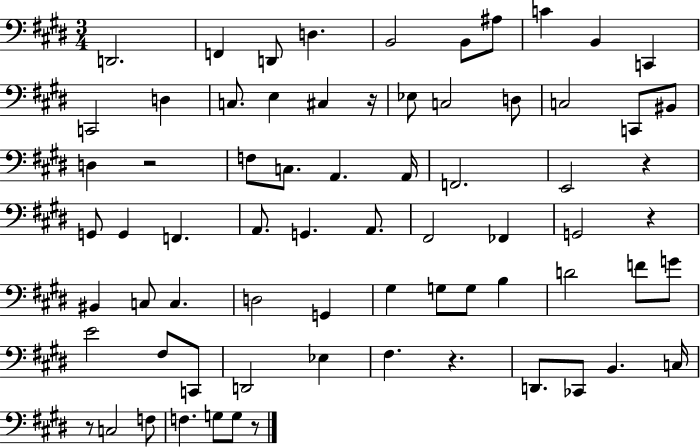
X:1
T:
M:3/4
L:1/8
K:E clef=bass
=D,,6 | =F,,2 =D,, =D,3 | B,,4 B,, ^A, | =C2 B,,2 =C,,2 |
=C,,4 =D,2 | =C,3/2 E,2 ^C,2 z/2 | _E, =C,4 =D, | =C,4 =C,, ^B,, |
=D,2 z4 | =F, =C,3/2 A,,3 A,,/2 | =F,,6 | E,,4 z2 |
=G,, =G,,2 =F,,3 | A,,3/2 =G,,3 A,,3/2 | F,,4 _F,,2 | =G,,4 z2 |
^B,,2 =C, =C,3 | =D,4 =G,,2 | G,2 =G, =G, B,2 | =D4 =F =G |
E4 F, =C,, | =D,,4 _E,2 | F,3 z3 | =D,,3/2 _C,, B,,3 =C,/2 |
z =C,4 =F, | =F,3 =G, =G, z |]